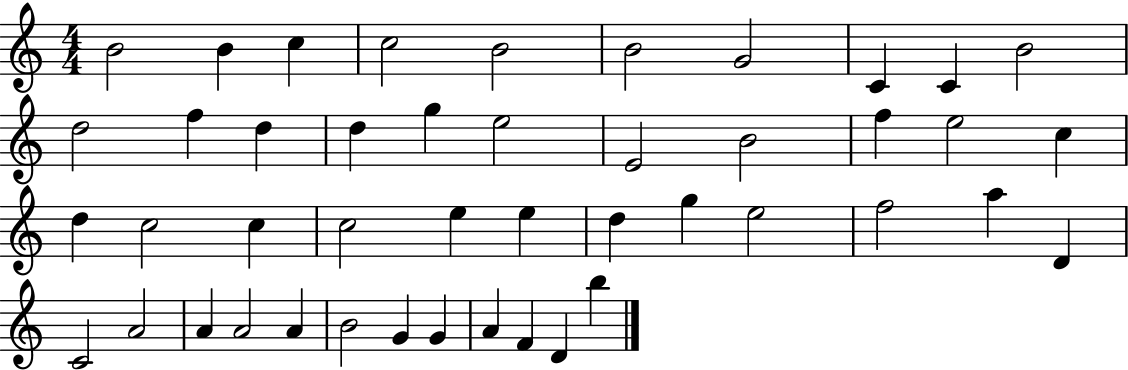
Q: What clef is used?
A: treble